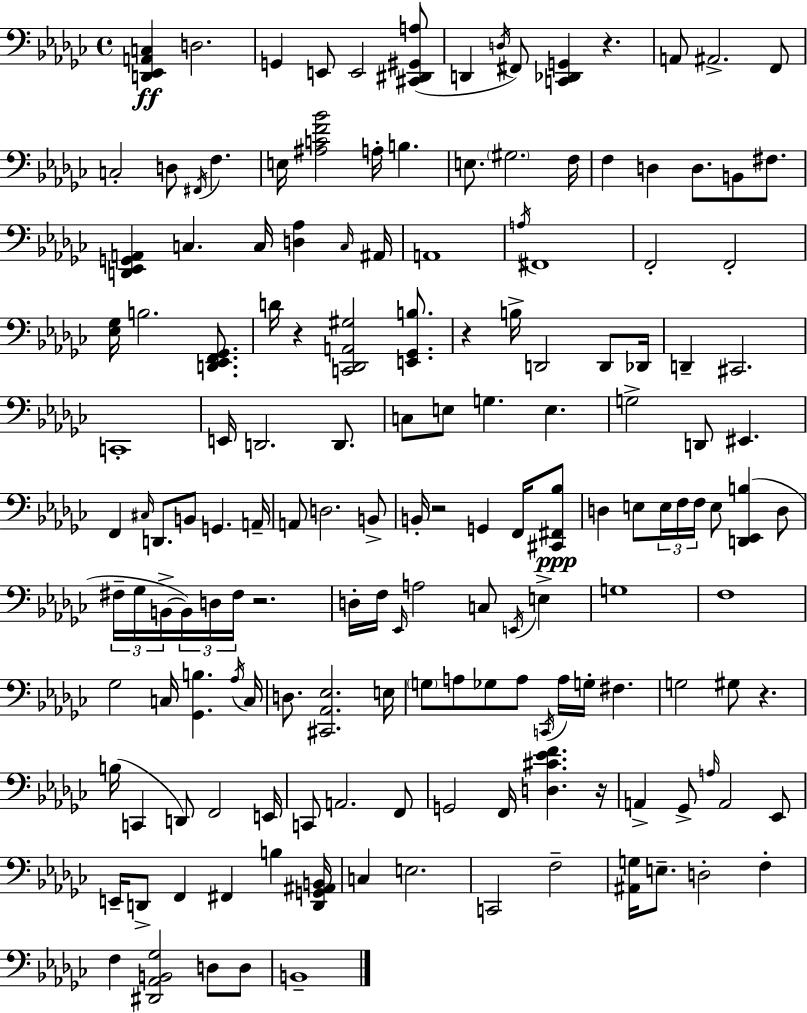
X:1
T:
M:C
L:1/8
K:Ebm clef=bass
!ff![=D,,E,,=A,,=C,]2 =D,6 | =G,,2 =E,, =E,,4 ([^C,,^D,,^G,,=A,] | =D,,2 {/=D,/2} ^F,,) [=C,,_D,,=G,,]2 z3 | =A,, !accent!^A,,6 F,, |
.=C,4 =D, {/^F,,/2} =F,3 | =E,/2 [^A,=CFB]4 .=A,/2 =B,3 | =E,3/2 ^G,6 F,/2 | F,2 =D,2 =D,3/2 =B,, ^F,3/2 |
[=D,,E,,=G,,=A,,]2 =C,3 =C,/2 [=D,_A,]2 {=C,/2} ^A,,/2 | =A,,8 | {/=A,/2} ^F,,8 | .F,,4 .F,,4 |
[E,G,]/2 =B,6 [=D,,E,,F,,G,,]3/2 | =D/2 z2 [=C,,_D,,=A,,^G,]4 [=E,,_G,,=B,]3/2 | z2 !accent!=B,/2 =D,,4 =D,, _D,,/2 | !tenuto!=D,,2 ^C,,6 |
.=C,,8 | =E,,/2 =D,,6 =D,,3/2 | =C, =E, =G,3 =E,3 | !accent!=G,4 =D,, ^E,,3 |
F,,2 {^C,/2} =D,,3/2 =B,, =G,,3 !tenuto!=A,,/2 | =A,, =D,6 !accent!=B,, | .=B,,/2 z4 =G,,2 F,,/2 !ppp![^C,,^F,,_B,] | =D,2 =E, (3=E,/2 F,/2 F,/2 =E, ([=D,,_E,,=B,]2 =D, |
(3!tenuto!^F,/2 G,/2 !accent!=B,,/2- (3=B,,/2) =D,/2 ^F,/2 z6 | .=D,/2 F,/2 {E,,/2} =A,4 =C, {/=E,,/2} !accent!=E,2 | =G,8 | F,8 |
G,4 =C,/2 [G,,=B,]3 {/A,/2} =C,/2 | =D,3/2 [^C,,A,,E,]6 =E,/2 | =G, =A, _G, =A, {/=C,,/2} =A,/2 .=G,/2 ^F,3 | =G,4 ^G, z3 |
(=B,/2 =C,,2 =D,,) F,,4 =E,,/2 | =C,, =A,,6 F,, | =G,,4 F,,/2 [=D,^CEF]3 z/2 | !accent!=A,,2 !accent!G,, {=A,/2} =A,,4 E,, |
!tenuto!=E,,/2 !accent!=D,, F,,2 ^F,,2 =B,2 [=D,,=G,,^A,,=B,,]/2 | =C,2 =E,6 | =C,,4 !tenuto!F,4 | [^A,,=G,]/2 !tenuto!=E,3/2 .=D,4 .F,2 |
F,2 [^D,,A,,=B,,G,]4 =D, =D, | !tenuto!=B,,8 |]